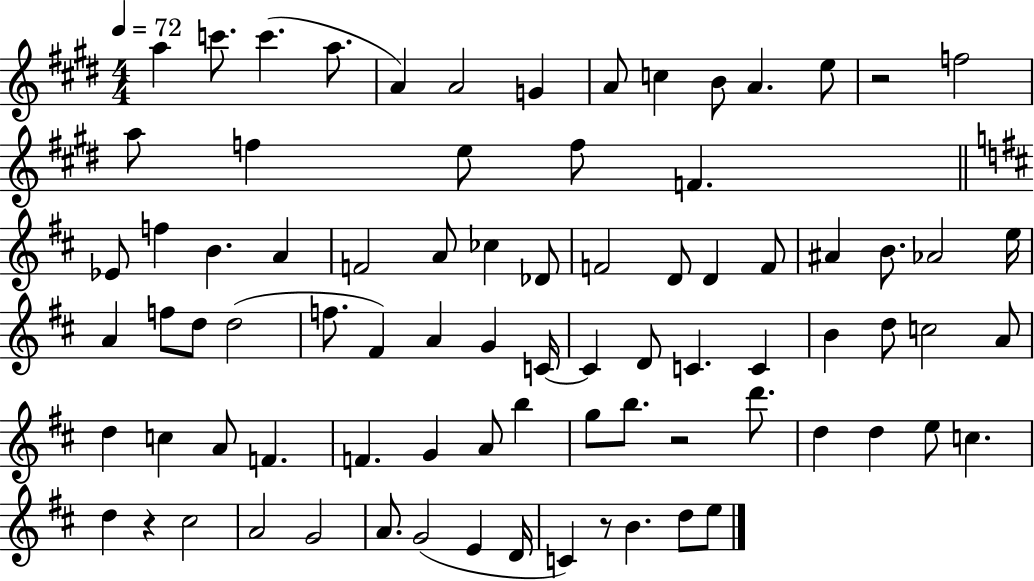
A5/q C6/e. C6/q. A5/e. A4/q A4/h G4/q A4/e C5/q B4/e A4/q. E5/e R/h F5/h A5/e F5/q E5/e F5/e F4/q. Eb4/e F5/q B4/q. A4/q F4/h A4/e Cb5/q Db4/e F4/h D4/e D4/q F4/e A#4/q B4/e. Ab4/h E5/s A4/q F5/e D5/e D5/h F5/e. F#4/q A4/q G4/q C4/s C4/q D4/e C4/q. C4/q B4/q D5/e C5/h A4/e D5/q C5/q A4/e F4/q. F4/q. G4/q A4/e B5/q G5/e B5/e. R/h D6/e. D5/q D5/q E5/e C5/q. D5/q R/q C#5/h A4/h G4/h A4/e. G4/h E4/q D4/s C4/q R/e B4/q. D5/e E5/e